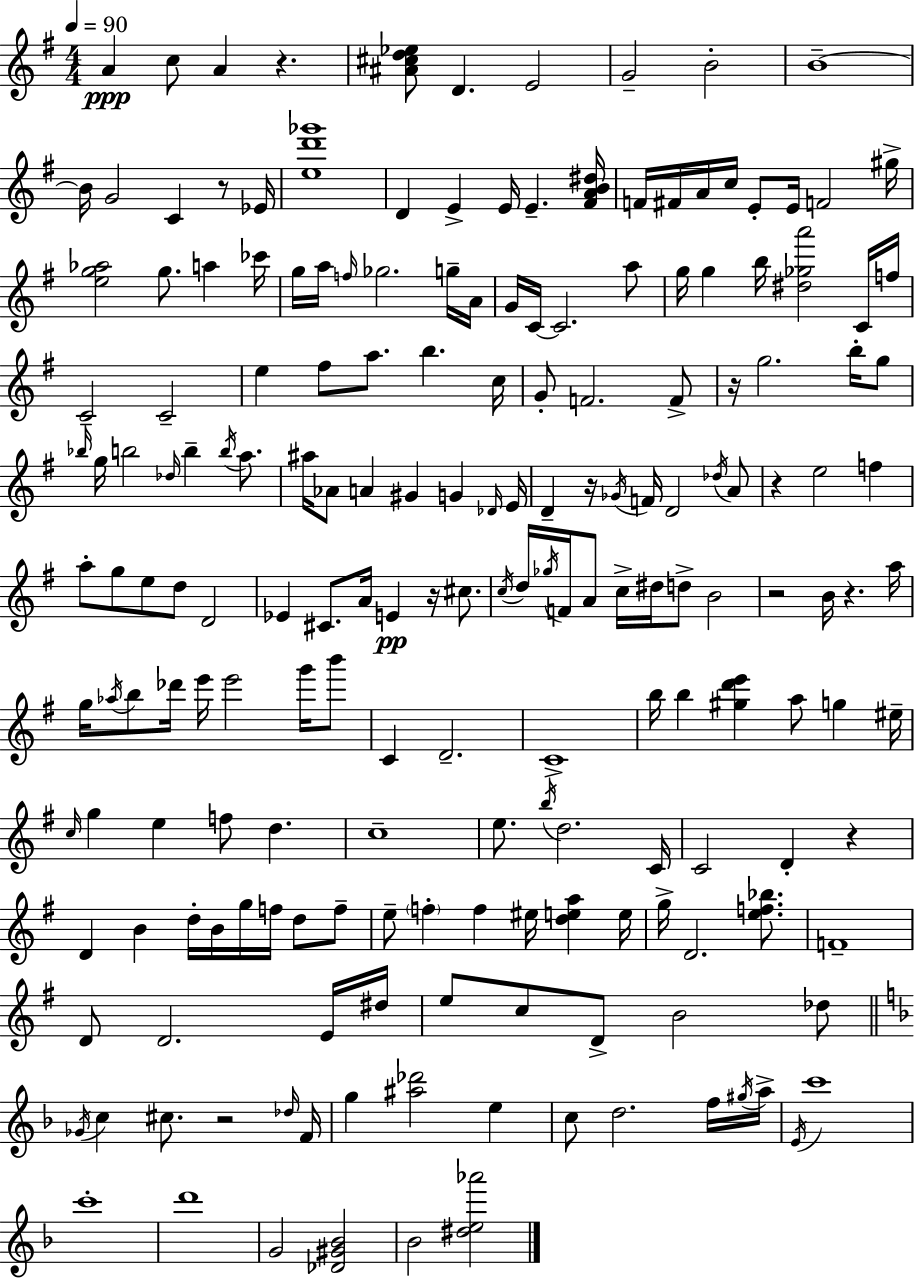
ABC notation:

X:1
T:
M:4/4
L:1/8
Q:1/4=90
K:Em
!ppp!A2 c A2 z3 | [^A^cd_e] D3 =E4 | !tenuto!G4 .B4 | !tenuto!B8- |
B/2 G4 C2 z _E/2 | [ed'_g']8 | D2 !accent!E2 E/2 !tenuto!E3 [FAB^d]/2 | =F/2 ^F/2 A/2 c/2 .E E/2 =F4 !accent!^g/2 |
[eg_a]4 g3/2 =a2 _c'/2 | g/2 a/2 {=f/2} _g6 !tenuto!=g/2 A/2 | G/2 C/2- C6 a | g/2 g2 b/2 [^d_ga']4 C/2 =f/2 |
!tenuto!C4 !tenuto!C4 | e2 f a3/2 b3 c/2 | .G =F6 !accent!=F | z/2 g6 .b/2 g |
{_b/2} g/2 =b4 {_d/2} !tenuto!=b2 {/=b/2} a3/2 | ^a/2 _A =A2 ^G2 =G2 {_D/2} E/2 | !tenuto!D2 z/2 {/_G/2} =F/2 D4 {/_d/2} A | z2 e4 =f2 |
.a g e d D4 | _E2 ^C3/2 A/2 !pp!=E2 z/2 ^c3/2 | {/c/2} d/2 {/_g/2} =F/2 A !accent!c/2 ^d/2 !accent!=d B4 | z4 B/2 z3 a/2 |
g/2 {/_a/2} b _d'/2 e'/2 e'4 g'/2 b' | C2 !tenuto!D6 | !accent!C8 | b/2 b2 [^gd'e']2 a =g2 !tenuto!^e/2 |
{c/2} g2 e2 =f d3 | !tenuto!c8 | e3/2 {/b/2} d6 C/2 | C4 .D2 z2 |
D2 B2 .d/2 B/2 g/2 =f/2 d !tenuto!=f | !tenuto!e .=f2 =f2 ^e/2 [d=ea]2 =e/2 | !accent!g/2 D6 [e=f_b]3/2 | !tenuto!=F8 |
D D6 E/2 ^d/2 | e c !accent!D B4 _d ||
K:Dm
{/_G/2} c2 ^c3/2 z4 {_d/2} F/2 | g2 [^a_d']4 e2 | c d6 f/2 {/^g/2} !accent!a/2 | {/E/2} c'8 |
.c'8 | d'8 | G4 [_D^GB]4 | B4 [^de_a']4 |]